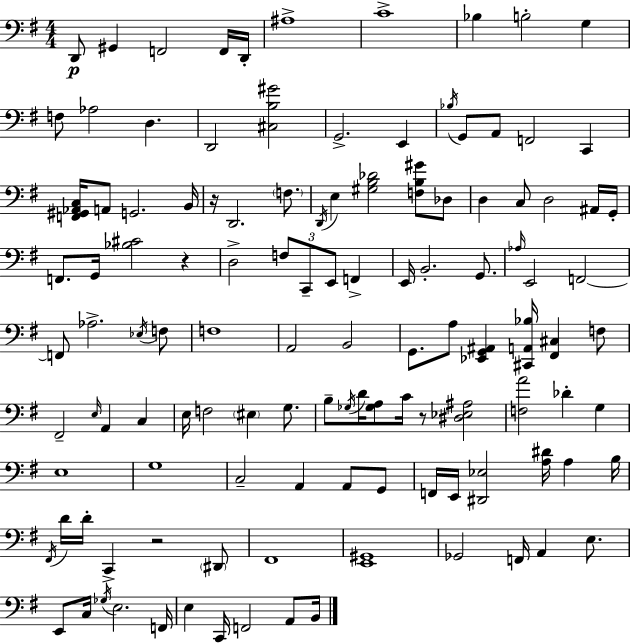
X:1
T:
M:4/4
L:1/8
K:Em clef=bass
!p!D,, ^G,,2 =F,,4 =F,,/2 .D,,/2 | !accent!^A,8 | !accent!C8 | _B,2 .=B,4 G,2 |
=F, _A,4 D,3 | D,,4 [^C,B,^G]4 | !accent!G,,6 E,,2 | {/_B,/2} G,, A,, =F,,4 C,,2 |
[=F,,^G,,_A,,C,]/2 =A,, =G,,6 B,,/2 | z/2 D,,6 =F,3/2 | {/D,,/2} E,2 [^G,B,_D]4 [=F,B,^G] _D, | D,2 C, D,4 ^A,,/2 .G,,/2 |
=F,,3/2 G,,/2 [_B,^C]4 z2 | !accent!D,4 (3=F, !tenuto!C,, E,, !accent!=F,,2 | E,,/2 .B,,6 G,,3/2 | {_A,/2} E,,4 =F,,4- |
=F,, !accent!_A,6 {/_E,/2} =F, | =F,8 | A,,4 B,,4 | G,,3/2 A, [_E,,G,,^A,,]2 [^C,,=A,,_B,]/2 [F,,^C,]2 =F, |
!tenuto!F,,4 {E,/2} A,,2 C,2 | E,/2 =F,4 ^E,2 G,3/2 | !tenuto!B, {/_G,/2} D/2 [_G,A,] C/2 z [^D,_E,^A,]4 | [=F,A]4 ._D2 G,2 |
E,8 | G,8 | !tenuto!C,4 A,,2 A,, G,, | =F,,/2 E,,/2 [^D,,_E,]4 [A,^D]/2 A,2 B,/2 |
{/F,,/2} D/2 .D/2 !accent!C,,2 z4 ^D,, | F,,8 | [E,,^G,,]8 | _G,,4 =F,,/2 A,,2 E,3/2 |
E,, C,/2 {/_G,/2} E,6 =F,,/2 | E,2 C,,/2 =F,,4 A,, B,,/2 |]